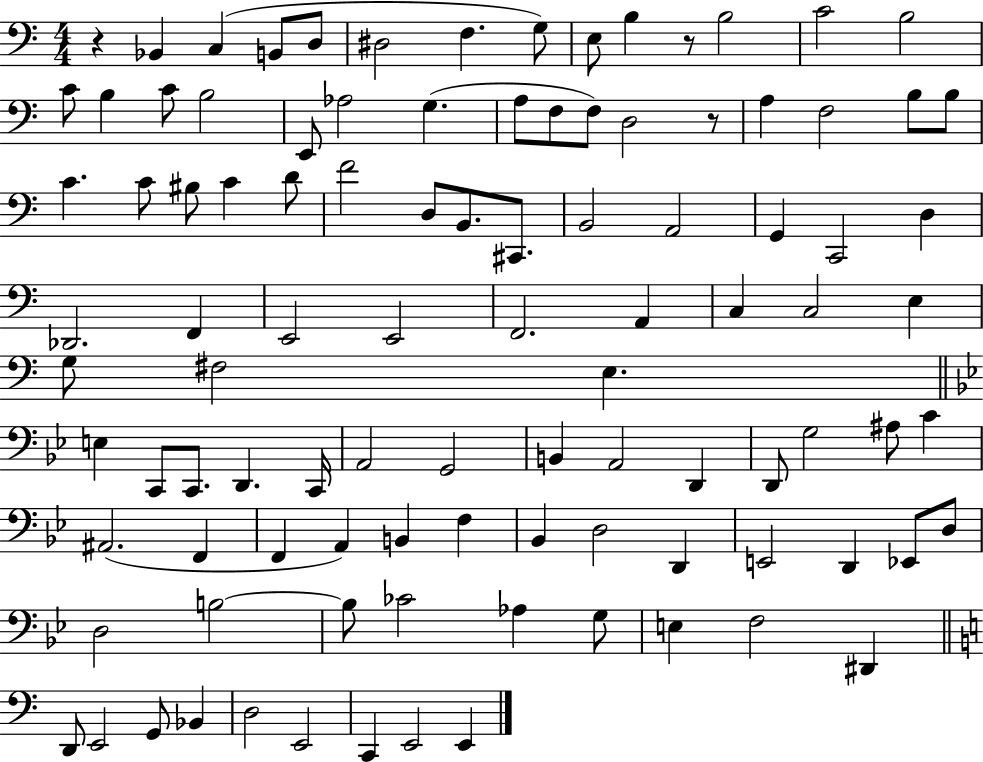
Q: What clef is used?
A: bass